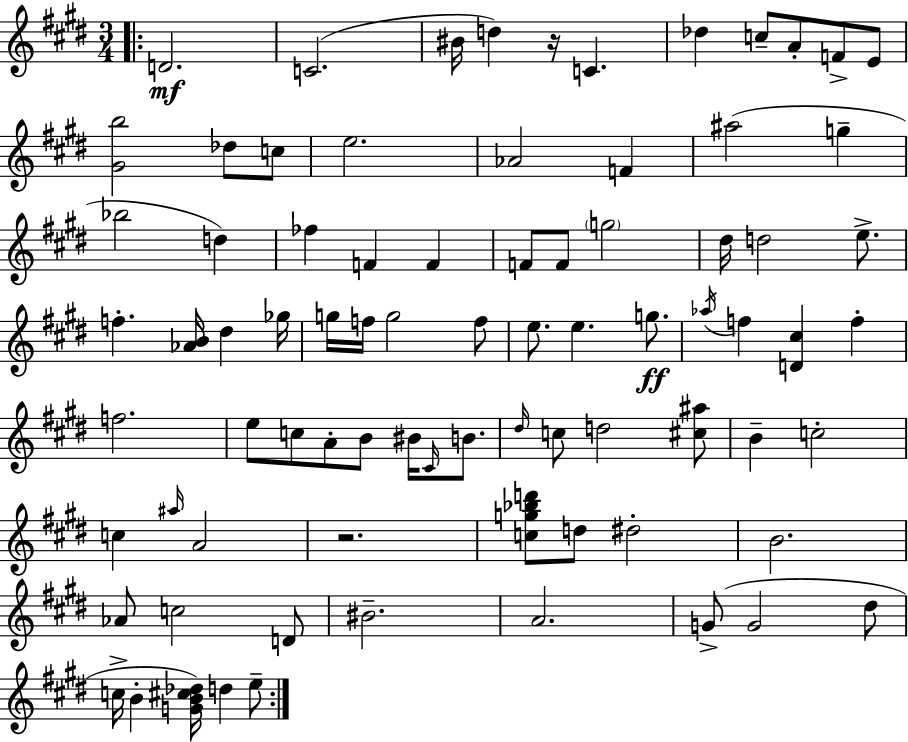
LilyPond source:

{
  \clef treble
  \numericTimeSignature
  \time 3/4
  \key e \major
  \repeat volta 2 { \bar ".|:" d'2.\mf | c'2.( | bis'16 d''4) r16 c'4. | des''4 c''8-- a'8-. f'8-> e'8 | \break <gis' b''>2 des''8 c''8 | e''2. | aes'2 f'4 | ais''2( g''4-- | \break bes''2 d''4) | fes''4 f'4 f'4 | f'8 f'8 \parenthesize g''2 | dis''16 d''2 e''8.-> | \break f''4.-. <aes' b'>16 dis''4 ges''16 | g''16 f''16 g''2 f''8 | e''8. e''4. g''8.\ff | \acciaccatura { aes''16 } f''4 <d' cis''>4 f''4-. | \break f''2. | e''8 c''8 a'8-. b'8 bis'16 \grace { cis'16 } b'8. | \grace { dis''16 } c''8 d''2 <cis'' ais''>8 | b'4-- c''2-. | \break c''4 \grace { ais''16 } a'2 | r2. | <c'' g'' bes'' d'''>8 d''8 dis''2-. | b'2. | \break aes'8 c''2 d'8 | bis'2.-- | a'2. | g'8->( g'2 dis''8 | \break c''16-> b'4-. <g' b' cis'' des''>16) d''4 e''8-- | }
}